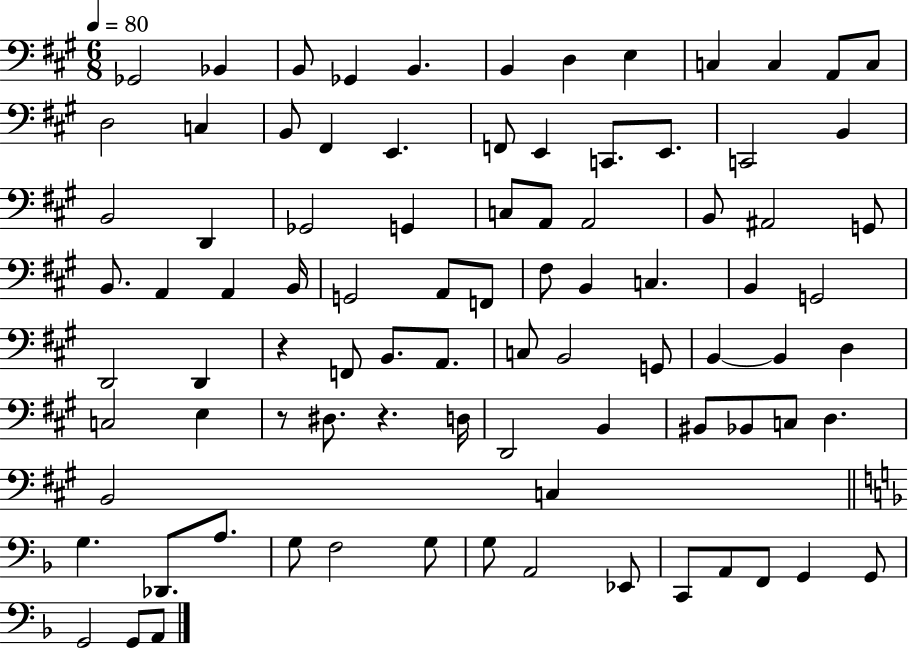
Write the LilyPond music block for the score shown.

{
  \clef bass
  \numericTimeSignature
  \time 6/8
  \key a \major
  \tempo 4 = 80
  ges,2 bes,4 | b,8 ges,4 b,4. | b,4 d4 e4 | c4 c4 a,8 c8 | \break d2 c4 | b,8 fis,4 e,4. | f,8 e,4 c,8. e,8. | c,2 b,4 | \break b,2 d,4 | ges,2 g,4 | c8 a,8 a,2 | b,8 ais,2 g,8 | \break b,8. a,4 a,4 b,16 | g,2 a,8 f,8 | fis8 b,4 c4. | b,4 g,2 | \break d,2 d,4 | r4 f,8 b,8. a,8. | c8 b,2 g,8 | b,4~ b,4 d4 | \break c2 e4 | r8 dis8. r4. d16 | d,2 b,4 | bis,8 bes,8 c8 d4. | \break b,2 c4 | \bar "||" \break \key d \minor g4. des,8. a8. | g8 f2 g8 | g8 a,2 ees,8 | c,8 a,8 f,8 g,4 g,8 | \break g,2 g,8 a,8 | \bar "|."
}